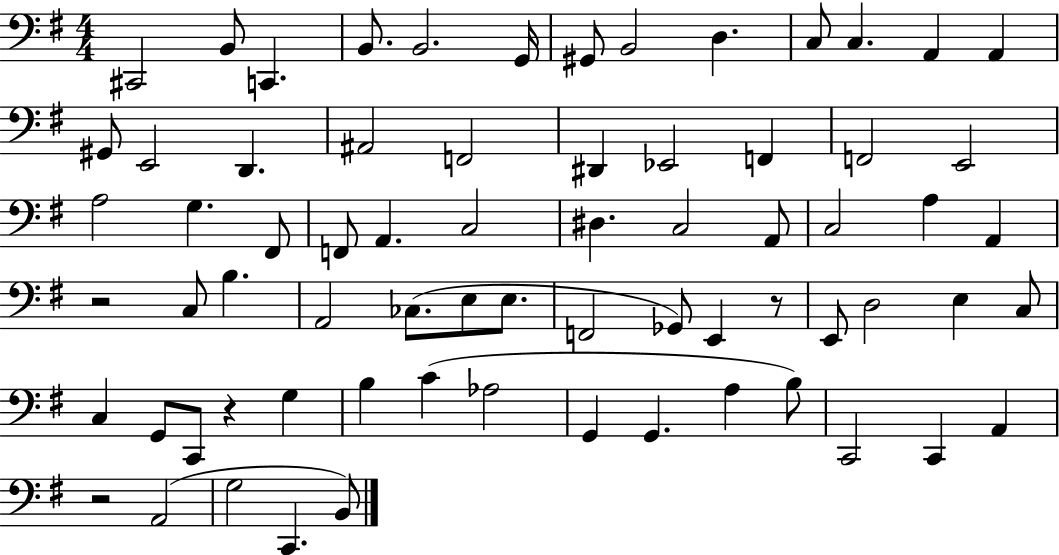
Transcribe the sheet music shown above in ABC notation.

X:1
T:
M:4/4
L:1/8
K:G clef=bass
^C,,4 B,, =C,,3 | B,,3/2 B,,6 G,,/2 | ^G,, B,,4 D,3 | C, C,3 A,,2 A,,2 |
^G,, E,,4 D,,3 | ^A,,4 =F,,4 | ^D,,2 _E,,4 =F,,2 | =F,,4 E,,4 |
A,4 G,3 F,, | =F,, A,,3 C,4 | ^D,3 C,4 A,, | C,4 A,2 A,,2 |
z4 C, B,3 | A,,4 (_C,3/2 E, E,3/2 | =F,,4 _G,,) E,,2 z | E,, D,4 E,2 C, |
C,2 G,, C,, z2 G,2 | B,2 (C2 _A,4 | G,,2 G,,3 A,2 B,) | C,,4 C,,2 A,,2 |
z4 (A,,4 | G,4 C,,3 B,,) |]